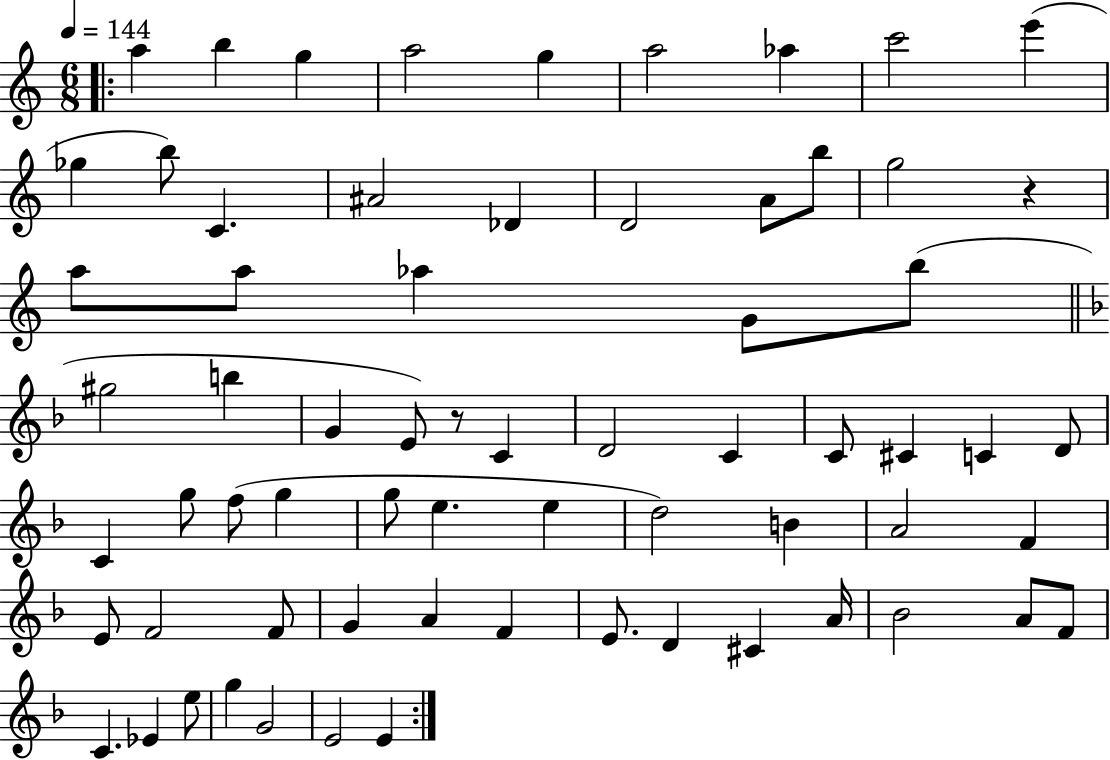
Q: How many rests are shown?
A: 2